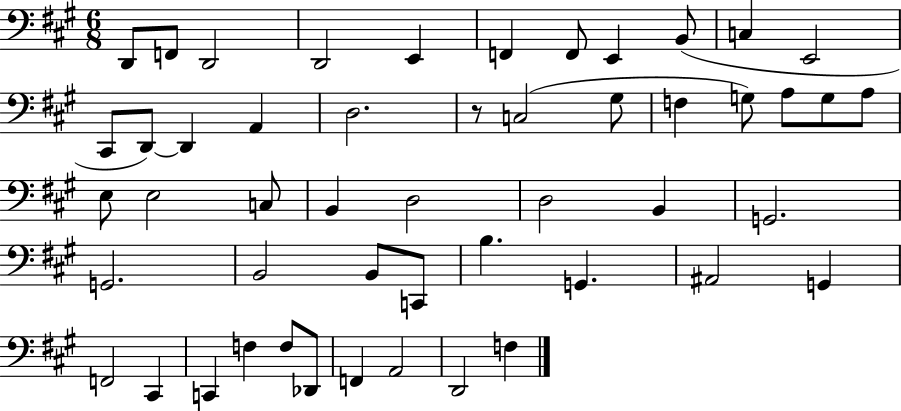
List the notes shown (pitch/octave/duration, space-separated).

D2/e F2/e D2/h D2/h E2/q F2/q F2/e E2/q B2/e C3/q E2/h C#2/e D2/e D2/q A2/q D3/h. R/e C3/h G#3/e F3/q G3/e A3/e G3/e A3/e E3/e E3/h C3/e B2/q D3/h D3/h B2/q G2/h. G2/h. B2/h B2/e C2/e B3/q. G2/q. A#2/h G2/q F2/h C#2/q C2/q F3/q F3/e Db2/e F2/q A2/h D2/h F3/q